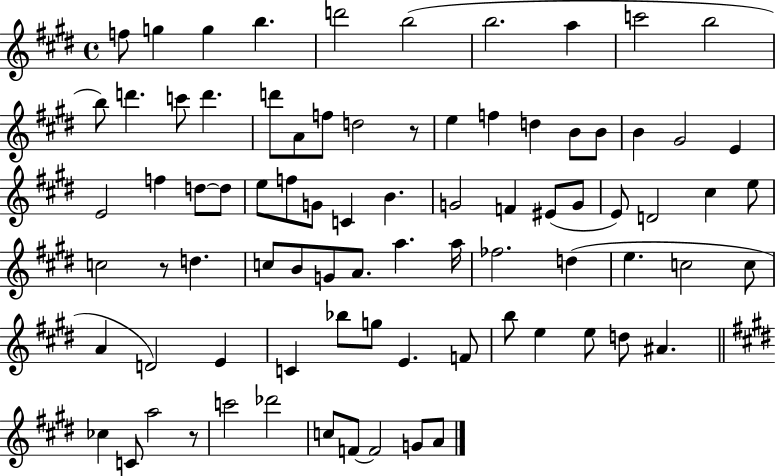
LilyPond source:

{
  \clef treble
  \time 4/4
  \defaultTimeSignature
  \key e \major
  f''8 g''4 g''4 b''4. | d'''2 b''2( | b''2. a''4 | c'''2 b''2 | \break b''8) d'''4. c'''8 d'''4. | d'''8 a'8 f''8 d''2 r8 | e''4 f''4 d''4 b'8 b'8 | b'4 gis'2 e'4 | \break e'2 f''4 d''8~ d''8 | e''8 f''8 g'8 c'4 b'4. | g'2 f'4 eis'8( g'8 | e'8) d'2 cis''4 e''8 | \break c''2 r8 d''4. | c''8 b'8 g'8 a'8. a''4. a''16 | fes''2. d''4( | e''4. c''2 c''8 | \break a'4 d'2) e'4 | c'4 bes''8 g''8 e'4. f'8 | b''8 e''4 e''8 d''8 ais'4. | \bar "||" \break \key e \major ces''4 c'8 a''2 r8 | c'''2 des'''2 | c''8 f'8~ f'2 g'8 a'8 | \bar "|."
}